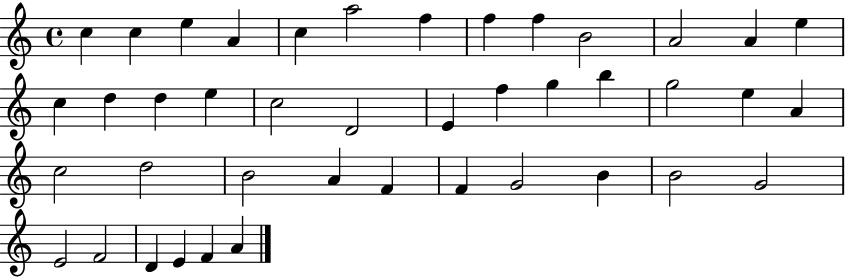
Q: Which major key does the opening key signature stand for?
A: C major